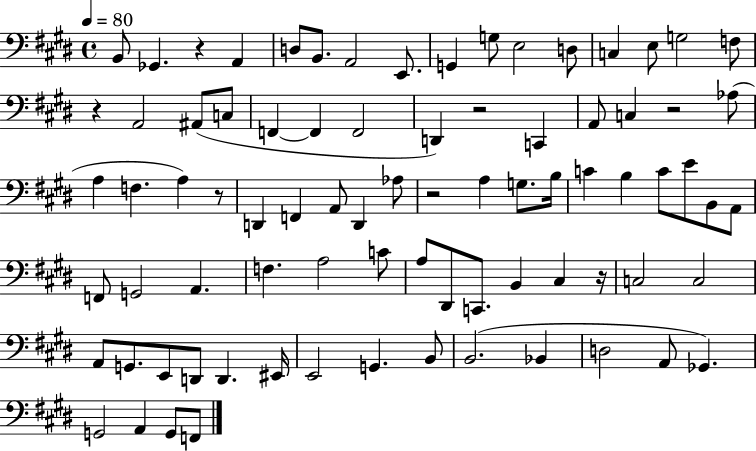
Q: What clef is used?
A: bass